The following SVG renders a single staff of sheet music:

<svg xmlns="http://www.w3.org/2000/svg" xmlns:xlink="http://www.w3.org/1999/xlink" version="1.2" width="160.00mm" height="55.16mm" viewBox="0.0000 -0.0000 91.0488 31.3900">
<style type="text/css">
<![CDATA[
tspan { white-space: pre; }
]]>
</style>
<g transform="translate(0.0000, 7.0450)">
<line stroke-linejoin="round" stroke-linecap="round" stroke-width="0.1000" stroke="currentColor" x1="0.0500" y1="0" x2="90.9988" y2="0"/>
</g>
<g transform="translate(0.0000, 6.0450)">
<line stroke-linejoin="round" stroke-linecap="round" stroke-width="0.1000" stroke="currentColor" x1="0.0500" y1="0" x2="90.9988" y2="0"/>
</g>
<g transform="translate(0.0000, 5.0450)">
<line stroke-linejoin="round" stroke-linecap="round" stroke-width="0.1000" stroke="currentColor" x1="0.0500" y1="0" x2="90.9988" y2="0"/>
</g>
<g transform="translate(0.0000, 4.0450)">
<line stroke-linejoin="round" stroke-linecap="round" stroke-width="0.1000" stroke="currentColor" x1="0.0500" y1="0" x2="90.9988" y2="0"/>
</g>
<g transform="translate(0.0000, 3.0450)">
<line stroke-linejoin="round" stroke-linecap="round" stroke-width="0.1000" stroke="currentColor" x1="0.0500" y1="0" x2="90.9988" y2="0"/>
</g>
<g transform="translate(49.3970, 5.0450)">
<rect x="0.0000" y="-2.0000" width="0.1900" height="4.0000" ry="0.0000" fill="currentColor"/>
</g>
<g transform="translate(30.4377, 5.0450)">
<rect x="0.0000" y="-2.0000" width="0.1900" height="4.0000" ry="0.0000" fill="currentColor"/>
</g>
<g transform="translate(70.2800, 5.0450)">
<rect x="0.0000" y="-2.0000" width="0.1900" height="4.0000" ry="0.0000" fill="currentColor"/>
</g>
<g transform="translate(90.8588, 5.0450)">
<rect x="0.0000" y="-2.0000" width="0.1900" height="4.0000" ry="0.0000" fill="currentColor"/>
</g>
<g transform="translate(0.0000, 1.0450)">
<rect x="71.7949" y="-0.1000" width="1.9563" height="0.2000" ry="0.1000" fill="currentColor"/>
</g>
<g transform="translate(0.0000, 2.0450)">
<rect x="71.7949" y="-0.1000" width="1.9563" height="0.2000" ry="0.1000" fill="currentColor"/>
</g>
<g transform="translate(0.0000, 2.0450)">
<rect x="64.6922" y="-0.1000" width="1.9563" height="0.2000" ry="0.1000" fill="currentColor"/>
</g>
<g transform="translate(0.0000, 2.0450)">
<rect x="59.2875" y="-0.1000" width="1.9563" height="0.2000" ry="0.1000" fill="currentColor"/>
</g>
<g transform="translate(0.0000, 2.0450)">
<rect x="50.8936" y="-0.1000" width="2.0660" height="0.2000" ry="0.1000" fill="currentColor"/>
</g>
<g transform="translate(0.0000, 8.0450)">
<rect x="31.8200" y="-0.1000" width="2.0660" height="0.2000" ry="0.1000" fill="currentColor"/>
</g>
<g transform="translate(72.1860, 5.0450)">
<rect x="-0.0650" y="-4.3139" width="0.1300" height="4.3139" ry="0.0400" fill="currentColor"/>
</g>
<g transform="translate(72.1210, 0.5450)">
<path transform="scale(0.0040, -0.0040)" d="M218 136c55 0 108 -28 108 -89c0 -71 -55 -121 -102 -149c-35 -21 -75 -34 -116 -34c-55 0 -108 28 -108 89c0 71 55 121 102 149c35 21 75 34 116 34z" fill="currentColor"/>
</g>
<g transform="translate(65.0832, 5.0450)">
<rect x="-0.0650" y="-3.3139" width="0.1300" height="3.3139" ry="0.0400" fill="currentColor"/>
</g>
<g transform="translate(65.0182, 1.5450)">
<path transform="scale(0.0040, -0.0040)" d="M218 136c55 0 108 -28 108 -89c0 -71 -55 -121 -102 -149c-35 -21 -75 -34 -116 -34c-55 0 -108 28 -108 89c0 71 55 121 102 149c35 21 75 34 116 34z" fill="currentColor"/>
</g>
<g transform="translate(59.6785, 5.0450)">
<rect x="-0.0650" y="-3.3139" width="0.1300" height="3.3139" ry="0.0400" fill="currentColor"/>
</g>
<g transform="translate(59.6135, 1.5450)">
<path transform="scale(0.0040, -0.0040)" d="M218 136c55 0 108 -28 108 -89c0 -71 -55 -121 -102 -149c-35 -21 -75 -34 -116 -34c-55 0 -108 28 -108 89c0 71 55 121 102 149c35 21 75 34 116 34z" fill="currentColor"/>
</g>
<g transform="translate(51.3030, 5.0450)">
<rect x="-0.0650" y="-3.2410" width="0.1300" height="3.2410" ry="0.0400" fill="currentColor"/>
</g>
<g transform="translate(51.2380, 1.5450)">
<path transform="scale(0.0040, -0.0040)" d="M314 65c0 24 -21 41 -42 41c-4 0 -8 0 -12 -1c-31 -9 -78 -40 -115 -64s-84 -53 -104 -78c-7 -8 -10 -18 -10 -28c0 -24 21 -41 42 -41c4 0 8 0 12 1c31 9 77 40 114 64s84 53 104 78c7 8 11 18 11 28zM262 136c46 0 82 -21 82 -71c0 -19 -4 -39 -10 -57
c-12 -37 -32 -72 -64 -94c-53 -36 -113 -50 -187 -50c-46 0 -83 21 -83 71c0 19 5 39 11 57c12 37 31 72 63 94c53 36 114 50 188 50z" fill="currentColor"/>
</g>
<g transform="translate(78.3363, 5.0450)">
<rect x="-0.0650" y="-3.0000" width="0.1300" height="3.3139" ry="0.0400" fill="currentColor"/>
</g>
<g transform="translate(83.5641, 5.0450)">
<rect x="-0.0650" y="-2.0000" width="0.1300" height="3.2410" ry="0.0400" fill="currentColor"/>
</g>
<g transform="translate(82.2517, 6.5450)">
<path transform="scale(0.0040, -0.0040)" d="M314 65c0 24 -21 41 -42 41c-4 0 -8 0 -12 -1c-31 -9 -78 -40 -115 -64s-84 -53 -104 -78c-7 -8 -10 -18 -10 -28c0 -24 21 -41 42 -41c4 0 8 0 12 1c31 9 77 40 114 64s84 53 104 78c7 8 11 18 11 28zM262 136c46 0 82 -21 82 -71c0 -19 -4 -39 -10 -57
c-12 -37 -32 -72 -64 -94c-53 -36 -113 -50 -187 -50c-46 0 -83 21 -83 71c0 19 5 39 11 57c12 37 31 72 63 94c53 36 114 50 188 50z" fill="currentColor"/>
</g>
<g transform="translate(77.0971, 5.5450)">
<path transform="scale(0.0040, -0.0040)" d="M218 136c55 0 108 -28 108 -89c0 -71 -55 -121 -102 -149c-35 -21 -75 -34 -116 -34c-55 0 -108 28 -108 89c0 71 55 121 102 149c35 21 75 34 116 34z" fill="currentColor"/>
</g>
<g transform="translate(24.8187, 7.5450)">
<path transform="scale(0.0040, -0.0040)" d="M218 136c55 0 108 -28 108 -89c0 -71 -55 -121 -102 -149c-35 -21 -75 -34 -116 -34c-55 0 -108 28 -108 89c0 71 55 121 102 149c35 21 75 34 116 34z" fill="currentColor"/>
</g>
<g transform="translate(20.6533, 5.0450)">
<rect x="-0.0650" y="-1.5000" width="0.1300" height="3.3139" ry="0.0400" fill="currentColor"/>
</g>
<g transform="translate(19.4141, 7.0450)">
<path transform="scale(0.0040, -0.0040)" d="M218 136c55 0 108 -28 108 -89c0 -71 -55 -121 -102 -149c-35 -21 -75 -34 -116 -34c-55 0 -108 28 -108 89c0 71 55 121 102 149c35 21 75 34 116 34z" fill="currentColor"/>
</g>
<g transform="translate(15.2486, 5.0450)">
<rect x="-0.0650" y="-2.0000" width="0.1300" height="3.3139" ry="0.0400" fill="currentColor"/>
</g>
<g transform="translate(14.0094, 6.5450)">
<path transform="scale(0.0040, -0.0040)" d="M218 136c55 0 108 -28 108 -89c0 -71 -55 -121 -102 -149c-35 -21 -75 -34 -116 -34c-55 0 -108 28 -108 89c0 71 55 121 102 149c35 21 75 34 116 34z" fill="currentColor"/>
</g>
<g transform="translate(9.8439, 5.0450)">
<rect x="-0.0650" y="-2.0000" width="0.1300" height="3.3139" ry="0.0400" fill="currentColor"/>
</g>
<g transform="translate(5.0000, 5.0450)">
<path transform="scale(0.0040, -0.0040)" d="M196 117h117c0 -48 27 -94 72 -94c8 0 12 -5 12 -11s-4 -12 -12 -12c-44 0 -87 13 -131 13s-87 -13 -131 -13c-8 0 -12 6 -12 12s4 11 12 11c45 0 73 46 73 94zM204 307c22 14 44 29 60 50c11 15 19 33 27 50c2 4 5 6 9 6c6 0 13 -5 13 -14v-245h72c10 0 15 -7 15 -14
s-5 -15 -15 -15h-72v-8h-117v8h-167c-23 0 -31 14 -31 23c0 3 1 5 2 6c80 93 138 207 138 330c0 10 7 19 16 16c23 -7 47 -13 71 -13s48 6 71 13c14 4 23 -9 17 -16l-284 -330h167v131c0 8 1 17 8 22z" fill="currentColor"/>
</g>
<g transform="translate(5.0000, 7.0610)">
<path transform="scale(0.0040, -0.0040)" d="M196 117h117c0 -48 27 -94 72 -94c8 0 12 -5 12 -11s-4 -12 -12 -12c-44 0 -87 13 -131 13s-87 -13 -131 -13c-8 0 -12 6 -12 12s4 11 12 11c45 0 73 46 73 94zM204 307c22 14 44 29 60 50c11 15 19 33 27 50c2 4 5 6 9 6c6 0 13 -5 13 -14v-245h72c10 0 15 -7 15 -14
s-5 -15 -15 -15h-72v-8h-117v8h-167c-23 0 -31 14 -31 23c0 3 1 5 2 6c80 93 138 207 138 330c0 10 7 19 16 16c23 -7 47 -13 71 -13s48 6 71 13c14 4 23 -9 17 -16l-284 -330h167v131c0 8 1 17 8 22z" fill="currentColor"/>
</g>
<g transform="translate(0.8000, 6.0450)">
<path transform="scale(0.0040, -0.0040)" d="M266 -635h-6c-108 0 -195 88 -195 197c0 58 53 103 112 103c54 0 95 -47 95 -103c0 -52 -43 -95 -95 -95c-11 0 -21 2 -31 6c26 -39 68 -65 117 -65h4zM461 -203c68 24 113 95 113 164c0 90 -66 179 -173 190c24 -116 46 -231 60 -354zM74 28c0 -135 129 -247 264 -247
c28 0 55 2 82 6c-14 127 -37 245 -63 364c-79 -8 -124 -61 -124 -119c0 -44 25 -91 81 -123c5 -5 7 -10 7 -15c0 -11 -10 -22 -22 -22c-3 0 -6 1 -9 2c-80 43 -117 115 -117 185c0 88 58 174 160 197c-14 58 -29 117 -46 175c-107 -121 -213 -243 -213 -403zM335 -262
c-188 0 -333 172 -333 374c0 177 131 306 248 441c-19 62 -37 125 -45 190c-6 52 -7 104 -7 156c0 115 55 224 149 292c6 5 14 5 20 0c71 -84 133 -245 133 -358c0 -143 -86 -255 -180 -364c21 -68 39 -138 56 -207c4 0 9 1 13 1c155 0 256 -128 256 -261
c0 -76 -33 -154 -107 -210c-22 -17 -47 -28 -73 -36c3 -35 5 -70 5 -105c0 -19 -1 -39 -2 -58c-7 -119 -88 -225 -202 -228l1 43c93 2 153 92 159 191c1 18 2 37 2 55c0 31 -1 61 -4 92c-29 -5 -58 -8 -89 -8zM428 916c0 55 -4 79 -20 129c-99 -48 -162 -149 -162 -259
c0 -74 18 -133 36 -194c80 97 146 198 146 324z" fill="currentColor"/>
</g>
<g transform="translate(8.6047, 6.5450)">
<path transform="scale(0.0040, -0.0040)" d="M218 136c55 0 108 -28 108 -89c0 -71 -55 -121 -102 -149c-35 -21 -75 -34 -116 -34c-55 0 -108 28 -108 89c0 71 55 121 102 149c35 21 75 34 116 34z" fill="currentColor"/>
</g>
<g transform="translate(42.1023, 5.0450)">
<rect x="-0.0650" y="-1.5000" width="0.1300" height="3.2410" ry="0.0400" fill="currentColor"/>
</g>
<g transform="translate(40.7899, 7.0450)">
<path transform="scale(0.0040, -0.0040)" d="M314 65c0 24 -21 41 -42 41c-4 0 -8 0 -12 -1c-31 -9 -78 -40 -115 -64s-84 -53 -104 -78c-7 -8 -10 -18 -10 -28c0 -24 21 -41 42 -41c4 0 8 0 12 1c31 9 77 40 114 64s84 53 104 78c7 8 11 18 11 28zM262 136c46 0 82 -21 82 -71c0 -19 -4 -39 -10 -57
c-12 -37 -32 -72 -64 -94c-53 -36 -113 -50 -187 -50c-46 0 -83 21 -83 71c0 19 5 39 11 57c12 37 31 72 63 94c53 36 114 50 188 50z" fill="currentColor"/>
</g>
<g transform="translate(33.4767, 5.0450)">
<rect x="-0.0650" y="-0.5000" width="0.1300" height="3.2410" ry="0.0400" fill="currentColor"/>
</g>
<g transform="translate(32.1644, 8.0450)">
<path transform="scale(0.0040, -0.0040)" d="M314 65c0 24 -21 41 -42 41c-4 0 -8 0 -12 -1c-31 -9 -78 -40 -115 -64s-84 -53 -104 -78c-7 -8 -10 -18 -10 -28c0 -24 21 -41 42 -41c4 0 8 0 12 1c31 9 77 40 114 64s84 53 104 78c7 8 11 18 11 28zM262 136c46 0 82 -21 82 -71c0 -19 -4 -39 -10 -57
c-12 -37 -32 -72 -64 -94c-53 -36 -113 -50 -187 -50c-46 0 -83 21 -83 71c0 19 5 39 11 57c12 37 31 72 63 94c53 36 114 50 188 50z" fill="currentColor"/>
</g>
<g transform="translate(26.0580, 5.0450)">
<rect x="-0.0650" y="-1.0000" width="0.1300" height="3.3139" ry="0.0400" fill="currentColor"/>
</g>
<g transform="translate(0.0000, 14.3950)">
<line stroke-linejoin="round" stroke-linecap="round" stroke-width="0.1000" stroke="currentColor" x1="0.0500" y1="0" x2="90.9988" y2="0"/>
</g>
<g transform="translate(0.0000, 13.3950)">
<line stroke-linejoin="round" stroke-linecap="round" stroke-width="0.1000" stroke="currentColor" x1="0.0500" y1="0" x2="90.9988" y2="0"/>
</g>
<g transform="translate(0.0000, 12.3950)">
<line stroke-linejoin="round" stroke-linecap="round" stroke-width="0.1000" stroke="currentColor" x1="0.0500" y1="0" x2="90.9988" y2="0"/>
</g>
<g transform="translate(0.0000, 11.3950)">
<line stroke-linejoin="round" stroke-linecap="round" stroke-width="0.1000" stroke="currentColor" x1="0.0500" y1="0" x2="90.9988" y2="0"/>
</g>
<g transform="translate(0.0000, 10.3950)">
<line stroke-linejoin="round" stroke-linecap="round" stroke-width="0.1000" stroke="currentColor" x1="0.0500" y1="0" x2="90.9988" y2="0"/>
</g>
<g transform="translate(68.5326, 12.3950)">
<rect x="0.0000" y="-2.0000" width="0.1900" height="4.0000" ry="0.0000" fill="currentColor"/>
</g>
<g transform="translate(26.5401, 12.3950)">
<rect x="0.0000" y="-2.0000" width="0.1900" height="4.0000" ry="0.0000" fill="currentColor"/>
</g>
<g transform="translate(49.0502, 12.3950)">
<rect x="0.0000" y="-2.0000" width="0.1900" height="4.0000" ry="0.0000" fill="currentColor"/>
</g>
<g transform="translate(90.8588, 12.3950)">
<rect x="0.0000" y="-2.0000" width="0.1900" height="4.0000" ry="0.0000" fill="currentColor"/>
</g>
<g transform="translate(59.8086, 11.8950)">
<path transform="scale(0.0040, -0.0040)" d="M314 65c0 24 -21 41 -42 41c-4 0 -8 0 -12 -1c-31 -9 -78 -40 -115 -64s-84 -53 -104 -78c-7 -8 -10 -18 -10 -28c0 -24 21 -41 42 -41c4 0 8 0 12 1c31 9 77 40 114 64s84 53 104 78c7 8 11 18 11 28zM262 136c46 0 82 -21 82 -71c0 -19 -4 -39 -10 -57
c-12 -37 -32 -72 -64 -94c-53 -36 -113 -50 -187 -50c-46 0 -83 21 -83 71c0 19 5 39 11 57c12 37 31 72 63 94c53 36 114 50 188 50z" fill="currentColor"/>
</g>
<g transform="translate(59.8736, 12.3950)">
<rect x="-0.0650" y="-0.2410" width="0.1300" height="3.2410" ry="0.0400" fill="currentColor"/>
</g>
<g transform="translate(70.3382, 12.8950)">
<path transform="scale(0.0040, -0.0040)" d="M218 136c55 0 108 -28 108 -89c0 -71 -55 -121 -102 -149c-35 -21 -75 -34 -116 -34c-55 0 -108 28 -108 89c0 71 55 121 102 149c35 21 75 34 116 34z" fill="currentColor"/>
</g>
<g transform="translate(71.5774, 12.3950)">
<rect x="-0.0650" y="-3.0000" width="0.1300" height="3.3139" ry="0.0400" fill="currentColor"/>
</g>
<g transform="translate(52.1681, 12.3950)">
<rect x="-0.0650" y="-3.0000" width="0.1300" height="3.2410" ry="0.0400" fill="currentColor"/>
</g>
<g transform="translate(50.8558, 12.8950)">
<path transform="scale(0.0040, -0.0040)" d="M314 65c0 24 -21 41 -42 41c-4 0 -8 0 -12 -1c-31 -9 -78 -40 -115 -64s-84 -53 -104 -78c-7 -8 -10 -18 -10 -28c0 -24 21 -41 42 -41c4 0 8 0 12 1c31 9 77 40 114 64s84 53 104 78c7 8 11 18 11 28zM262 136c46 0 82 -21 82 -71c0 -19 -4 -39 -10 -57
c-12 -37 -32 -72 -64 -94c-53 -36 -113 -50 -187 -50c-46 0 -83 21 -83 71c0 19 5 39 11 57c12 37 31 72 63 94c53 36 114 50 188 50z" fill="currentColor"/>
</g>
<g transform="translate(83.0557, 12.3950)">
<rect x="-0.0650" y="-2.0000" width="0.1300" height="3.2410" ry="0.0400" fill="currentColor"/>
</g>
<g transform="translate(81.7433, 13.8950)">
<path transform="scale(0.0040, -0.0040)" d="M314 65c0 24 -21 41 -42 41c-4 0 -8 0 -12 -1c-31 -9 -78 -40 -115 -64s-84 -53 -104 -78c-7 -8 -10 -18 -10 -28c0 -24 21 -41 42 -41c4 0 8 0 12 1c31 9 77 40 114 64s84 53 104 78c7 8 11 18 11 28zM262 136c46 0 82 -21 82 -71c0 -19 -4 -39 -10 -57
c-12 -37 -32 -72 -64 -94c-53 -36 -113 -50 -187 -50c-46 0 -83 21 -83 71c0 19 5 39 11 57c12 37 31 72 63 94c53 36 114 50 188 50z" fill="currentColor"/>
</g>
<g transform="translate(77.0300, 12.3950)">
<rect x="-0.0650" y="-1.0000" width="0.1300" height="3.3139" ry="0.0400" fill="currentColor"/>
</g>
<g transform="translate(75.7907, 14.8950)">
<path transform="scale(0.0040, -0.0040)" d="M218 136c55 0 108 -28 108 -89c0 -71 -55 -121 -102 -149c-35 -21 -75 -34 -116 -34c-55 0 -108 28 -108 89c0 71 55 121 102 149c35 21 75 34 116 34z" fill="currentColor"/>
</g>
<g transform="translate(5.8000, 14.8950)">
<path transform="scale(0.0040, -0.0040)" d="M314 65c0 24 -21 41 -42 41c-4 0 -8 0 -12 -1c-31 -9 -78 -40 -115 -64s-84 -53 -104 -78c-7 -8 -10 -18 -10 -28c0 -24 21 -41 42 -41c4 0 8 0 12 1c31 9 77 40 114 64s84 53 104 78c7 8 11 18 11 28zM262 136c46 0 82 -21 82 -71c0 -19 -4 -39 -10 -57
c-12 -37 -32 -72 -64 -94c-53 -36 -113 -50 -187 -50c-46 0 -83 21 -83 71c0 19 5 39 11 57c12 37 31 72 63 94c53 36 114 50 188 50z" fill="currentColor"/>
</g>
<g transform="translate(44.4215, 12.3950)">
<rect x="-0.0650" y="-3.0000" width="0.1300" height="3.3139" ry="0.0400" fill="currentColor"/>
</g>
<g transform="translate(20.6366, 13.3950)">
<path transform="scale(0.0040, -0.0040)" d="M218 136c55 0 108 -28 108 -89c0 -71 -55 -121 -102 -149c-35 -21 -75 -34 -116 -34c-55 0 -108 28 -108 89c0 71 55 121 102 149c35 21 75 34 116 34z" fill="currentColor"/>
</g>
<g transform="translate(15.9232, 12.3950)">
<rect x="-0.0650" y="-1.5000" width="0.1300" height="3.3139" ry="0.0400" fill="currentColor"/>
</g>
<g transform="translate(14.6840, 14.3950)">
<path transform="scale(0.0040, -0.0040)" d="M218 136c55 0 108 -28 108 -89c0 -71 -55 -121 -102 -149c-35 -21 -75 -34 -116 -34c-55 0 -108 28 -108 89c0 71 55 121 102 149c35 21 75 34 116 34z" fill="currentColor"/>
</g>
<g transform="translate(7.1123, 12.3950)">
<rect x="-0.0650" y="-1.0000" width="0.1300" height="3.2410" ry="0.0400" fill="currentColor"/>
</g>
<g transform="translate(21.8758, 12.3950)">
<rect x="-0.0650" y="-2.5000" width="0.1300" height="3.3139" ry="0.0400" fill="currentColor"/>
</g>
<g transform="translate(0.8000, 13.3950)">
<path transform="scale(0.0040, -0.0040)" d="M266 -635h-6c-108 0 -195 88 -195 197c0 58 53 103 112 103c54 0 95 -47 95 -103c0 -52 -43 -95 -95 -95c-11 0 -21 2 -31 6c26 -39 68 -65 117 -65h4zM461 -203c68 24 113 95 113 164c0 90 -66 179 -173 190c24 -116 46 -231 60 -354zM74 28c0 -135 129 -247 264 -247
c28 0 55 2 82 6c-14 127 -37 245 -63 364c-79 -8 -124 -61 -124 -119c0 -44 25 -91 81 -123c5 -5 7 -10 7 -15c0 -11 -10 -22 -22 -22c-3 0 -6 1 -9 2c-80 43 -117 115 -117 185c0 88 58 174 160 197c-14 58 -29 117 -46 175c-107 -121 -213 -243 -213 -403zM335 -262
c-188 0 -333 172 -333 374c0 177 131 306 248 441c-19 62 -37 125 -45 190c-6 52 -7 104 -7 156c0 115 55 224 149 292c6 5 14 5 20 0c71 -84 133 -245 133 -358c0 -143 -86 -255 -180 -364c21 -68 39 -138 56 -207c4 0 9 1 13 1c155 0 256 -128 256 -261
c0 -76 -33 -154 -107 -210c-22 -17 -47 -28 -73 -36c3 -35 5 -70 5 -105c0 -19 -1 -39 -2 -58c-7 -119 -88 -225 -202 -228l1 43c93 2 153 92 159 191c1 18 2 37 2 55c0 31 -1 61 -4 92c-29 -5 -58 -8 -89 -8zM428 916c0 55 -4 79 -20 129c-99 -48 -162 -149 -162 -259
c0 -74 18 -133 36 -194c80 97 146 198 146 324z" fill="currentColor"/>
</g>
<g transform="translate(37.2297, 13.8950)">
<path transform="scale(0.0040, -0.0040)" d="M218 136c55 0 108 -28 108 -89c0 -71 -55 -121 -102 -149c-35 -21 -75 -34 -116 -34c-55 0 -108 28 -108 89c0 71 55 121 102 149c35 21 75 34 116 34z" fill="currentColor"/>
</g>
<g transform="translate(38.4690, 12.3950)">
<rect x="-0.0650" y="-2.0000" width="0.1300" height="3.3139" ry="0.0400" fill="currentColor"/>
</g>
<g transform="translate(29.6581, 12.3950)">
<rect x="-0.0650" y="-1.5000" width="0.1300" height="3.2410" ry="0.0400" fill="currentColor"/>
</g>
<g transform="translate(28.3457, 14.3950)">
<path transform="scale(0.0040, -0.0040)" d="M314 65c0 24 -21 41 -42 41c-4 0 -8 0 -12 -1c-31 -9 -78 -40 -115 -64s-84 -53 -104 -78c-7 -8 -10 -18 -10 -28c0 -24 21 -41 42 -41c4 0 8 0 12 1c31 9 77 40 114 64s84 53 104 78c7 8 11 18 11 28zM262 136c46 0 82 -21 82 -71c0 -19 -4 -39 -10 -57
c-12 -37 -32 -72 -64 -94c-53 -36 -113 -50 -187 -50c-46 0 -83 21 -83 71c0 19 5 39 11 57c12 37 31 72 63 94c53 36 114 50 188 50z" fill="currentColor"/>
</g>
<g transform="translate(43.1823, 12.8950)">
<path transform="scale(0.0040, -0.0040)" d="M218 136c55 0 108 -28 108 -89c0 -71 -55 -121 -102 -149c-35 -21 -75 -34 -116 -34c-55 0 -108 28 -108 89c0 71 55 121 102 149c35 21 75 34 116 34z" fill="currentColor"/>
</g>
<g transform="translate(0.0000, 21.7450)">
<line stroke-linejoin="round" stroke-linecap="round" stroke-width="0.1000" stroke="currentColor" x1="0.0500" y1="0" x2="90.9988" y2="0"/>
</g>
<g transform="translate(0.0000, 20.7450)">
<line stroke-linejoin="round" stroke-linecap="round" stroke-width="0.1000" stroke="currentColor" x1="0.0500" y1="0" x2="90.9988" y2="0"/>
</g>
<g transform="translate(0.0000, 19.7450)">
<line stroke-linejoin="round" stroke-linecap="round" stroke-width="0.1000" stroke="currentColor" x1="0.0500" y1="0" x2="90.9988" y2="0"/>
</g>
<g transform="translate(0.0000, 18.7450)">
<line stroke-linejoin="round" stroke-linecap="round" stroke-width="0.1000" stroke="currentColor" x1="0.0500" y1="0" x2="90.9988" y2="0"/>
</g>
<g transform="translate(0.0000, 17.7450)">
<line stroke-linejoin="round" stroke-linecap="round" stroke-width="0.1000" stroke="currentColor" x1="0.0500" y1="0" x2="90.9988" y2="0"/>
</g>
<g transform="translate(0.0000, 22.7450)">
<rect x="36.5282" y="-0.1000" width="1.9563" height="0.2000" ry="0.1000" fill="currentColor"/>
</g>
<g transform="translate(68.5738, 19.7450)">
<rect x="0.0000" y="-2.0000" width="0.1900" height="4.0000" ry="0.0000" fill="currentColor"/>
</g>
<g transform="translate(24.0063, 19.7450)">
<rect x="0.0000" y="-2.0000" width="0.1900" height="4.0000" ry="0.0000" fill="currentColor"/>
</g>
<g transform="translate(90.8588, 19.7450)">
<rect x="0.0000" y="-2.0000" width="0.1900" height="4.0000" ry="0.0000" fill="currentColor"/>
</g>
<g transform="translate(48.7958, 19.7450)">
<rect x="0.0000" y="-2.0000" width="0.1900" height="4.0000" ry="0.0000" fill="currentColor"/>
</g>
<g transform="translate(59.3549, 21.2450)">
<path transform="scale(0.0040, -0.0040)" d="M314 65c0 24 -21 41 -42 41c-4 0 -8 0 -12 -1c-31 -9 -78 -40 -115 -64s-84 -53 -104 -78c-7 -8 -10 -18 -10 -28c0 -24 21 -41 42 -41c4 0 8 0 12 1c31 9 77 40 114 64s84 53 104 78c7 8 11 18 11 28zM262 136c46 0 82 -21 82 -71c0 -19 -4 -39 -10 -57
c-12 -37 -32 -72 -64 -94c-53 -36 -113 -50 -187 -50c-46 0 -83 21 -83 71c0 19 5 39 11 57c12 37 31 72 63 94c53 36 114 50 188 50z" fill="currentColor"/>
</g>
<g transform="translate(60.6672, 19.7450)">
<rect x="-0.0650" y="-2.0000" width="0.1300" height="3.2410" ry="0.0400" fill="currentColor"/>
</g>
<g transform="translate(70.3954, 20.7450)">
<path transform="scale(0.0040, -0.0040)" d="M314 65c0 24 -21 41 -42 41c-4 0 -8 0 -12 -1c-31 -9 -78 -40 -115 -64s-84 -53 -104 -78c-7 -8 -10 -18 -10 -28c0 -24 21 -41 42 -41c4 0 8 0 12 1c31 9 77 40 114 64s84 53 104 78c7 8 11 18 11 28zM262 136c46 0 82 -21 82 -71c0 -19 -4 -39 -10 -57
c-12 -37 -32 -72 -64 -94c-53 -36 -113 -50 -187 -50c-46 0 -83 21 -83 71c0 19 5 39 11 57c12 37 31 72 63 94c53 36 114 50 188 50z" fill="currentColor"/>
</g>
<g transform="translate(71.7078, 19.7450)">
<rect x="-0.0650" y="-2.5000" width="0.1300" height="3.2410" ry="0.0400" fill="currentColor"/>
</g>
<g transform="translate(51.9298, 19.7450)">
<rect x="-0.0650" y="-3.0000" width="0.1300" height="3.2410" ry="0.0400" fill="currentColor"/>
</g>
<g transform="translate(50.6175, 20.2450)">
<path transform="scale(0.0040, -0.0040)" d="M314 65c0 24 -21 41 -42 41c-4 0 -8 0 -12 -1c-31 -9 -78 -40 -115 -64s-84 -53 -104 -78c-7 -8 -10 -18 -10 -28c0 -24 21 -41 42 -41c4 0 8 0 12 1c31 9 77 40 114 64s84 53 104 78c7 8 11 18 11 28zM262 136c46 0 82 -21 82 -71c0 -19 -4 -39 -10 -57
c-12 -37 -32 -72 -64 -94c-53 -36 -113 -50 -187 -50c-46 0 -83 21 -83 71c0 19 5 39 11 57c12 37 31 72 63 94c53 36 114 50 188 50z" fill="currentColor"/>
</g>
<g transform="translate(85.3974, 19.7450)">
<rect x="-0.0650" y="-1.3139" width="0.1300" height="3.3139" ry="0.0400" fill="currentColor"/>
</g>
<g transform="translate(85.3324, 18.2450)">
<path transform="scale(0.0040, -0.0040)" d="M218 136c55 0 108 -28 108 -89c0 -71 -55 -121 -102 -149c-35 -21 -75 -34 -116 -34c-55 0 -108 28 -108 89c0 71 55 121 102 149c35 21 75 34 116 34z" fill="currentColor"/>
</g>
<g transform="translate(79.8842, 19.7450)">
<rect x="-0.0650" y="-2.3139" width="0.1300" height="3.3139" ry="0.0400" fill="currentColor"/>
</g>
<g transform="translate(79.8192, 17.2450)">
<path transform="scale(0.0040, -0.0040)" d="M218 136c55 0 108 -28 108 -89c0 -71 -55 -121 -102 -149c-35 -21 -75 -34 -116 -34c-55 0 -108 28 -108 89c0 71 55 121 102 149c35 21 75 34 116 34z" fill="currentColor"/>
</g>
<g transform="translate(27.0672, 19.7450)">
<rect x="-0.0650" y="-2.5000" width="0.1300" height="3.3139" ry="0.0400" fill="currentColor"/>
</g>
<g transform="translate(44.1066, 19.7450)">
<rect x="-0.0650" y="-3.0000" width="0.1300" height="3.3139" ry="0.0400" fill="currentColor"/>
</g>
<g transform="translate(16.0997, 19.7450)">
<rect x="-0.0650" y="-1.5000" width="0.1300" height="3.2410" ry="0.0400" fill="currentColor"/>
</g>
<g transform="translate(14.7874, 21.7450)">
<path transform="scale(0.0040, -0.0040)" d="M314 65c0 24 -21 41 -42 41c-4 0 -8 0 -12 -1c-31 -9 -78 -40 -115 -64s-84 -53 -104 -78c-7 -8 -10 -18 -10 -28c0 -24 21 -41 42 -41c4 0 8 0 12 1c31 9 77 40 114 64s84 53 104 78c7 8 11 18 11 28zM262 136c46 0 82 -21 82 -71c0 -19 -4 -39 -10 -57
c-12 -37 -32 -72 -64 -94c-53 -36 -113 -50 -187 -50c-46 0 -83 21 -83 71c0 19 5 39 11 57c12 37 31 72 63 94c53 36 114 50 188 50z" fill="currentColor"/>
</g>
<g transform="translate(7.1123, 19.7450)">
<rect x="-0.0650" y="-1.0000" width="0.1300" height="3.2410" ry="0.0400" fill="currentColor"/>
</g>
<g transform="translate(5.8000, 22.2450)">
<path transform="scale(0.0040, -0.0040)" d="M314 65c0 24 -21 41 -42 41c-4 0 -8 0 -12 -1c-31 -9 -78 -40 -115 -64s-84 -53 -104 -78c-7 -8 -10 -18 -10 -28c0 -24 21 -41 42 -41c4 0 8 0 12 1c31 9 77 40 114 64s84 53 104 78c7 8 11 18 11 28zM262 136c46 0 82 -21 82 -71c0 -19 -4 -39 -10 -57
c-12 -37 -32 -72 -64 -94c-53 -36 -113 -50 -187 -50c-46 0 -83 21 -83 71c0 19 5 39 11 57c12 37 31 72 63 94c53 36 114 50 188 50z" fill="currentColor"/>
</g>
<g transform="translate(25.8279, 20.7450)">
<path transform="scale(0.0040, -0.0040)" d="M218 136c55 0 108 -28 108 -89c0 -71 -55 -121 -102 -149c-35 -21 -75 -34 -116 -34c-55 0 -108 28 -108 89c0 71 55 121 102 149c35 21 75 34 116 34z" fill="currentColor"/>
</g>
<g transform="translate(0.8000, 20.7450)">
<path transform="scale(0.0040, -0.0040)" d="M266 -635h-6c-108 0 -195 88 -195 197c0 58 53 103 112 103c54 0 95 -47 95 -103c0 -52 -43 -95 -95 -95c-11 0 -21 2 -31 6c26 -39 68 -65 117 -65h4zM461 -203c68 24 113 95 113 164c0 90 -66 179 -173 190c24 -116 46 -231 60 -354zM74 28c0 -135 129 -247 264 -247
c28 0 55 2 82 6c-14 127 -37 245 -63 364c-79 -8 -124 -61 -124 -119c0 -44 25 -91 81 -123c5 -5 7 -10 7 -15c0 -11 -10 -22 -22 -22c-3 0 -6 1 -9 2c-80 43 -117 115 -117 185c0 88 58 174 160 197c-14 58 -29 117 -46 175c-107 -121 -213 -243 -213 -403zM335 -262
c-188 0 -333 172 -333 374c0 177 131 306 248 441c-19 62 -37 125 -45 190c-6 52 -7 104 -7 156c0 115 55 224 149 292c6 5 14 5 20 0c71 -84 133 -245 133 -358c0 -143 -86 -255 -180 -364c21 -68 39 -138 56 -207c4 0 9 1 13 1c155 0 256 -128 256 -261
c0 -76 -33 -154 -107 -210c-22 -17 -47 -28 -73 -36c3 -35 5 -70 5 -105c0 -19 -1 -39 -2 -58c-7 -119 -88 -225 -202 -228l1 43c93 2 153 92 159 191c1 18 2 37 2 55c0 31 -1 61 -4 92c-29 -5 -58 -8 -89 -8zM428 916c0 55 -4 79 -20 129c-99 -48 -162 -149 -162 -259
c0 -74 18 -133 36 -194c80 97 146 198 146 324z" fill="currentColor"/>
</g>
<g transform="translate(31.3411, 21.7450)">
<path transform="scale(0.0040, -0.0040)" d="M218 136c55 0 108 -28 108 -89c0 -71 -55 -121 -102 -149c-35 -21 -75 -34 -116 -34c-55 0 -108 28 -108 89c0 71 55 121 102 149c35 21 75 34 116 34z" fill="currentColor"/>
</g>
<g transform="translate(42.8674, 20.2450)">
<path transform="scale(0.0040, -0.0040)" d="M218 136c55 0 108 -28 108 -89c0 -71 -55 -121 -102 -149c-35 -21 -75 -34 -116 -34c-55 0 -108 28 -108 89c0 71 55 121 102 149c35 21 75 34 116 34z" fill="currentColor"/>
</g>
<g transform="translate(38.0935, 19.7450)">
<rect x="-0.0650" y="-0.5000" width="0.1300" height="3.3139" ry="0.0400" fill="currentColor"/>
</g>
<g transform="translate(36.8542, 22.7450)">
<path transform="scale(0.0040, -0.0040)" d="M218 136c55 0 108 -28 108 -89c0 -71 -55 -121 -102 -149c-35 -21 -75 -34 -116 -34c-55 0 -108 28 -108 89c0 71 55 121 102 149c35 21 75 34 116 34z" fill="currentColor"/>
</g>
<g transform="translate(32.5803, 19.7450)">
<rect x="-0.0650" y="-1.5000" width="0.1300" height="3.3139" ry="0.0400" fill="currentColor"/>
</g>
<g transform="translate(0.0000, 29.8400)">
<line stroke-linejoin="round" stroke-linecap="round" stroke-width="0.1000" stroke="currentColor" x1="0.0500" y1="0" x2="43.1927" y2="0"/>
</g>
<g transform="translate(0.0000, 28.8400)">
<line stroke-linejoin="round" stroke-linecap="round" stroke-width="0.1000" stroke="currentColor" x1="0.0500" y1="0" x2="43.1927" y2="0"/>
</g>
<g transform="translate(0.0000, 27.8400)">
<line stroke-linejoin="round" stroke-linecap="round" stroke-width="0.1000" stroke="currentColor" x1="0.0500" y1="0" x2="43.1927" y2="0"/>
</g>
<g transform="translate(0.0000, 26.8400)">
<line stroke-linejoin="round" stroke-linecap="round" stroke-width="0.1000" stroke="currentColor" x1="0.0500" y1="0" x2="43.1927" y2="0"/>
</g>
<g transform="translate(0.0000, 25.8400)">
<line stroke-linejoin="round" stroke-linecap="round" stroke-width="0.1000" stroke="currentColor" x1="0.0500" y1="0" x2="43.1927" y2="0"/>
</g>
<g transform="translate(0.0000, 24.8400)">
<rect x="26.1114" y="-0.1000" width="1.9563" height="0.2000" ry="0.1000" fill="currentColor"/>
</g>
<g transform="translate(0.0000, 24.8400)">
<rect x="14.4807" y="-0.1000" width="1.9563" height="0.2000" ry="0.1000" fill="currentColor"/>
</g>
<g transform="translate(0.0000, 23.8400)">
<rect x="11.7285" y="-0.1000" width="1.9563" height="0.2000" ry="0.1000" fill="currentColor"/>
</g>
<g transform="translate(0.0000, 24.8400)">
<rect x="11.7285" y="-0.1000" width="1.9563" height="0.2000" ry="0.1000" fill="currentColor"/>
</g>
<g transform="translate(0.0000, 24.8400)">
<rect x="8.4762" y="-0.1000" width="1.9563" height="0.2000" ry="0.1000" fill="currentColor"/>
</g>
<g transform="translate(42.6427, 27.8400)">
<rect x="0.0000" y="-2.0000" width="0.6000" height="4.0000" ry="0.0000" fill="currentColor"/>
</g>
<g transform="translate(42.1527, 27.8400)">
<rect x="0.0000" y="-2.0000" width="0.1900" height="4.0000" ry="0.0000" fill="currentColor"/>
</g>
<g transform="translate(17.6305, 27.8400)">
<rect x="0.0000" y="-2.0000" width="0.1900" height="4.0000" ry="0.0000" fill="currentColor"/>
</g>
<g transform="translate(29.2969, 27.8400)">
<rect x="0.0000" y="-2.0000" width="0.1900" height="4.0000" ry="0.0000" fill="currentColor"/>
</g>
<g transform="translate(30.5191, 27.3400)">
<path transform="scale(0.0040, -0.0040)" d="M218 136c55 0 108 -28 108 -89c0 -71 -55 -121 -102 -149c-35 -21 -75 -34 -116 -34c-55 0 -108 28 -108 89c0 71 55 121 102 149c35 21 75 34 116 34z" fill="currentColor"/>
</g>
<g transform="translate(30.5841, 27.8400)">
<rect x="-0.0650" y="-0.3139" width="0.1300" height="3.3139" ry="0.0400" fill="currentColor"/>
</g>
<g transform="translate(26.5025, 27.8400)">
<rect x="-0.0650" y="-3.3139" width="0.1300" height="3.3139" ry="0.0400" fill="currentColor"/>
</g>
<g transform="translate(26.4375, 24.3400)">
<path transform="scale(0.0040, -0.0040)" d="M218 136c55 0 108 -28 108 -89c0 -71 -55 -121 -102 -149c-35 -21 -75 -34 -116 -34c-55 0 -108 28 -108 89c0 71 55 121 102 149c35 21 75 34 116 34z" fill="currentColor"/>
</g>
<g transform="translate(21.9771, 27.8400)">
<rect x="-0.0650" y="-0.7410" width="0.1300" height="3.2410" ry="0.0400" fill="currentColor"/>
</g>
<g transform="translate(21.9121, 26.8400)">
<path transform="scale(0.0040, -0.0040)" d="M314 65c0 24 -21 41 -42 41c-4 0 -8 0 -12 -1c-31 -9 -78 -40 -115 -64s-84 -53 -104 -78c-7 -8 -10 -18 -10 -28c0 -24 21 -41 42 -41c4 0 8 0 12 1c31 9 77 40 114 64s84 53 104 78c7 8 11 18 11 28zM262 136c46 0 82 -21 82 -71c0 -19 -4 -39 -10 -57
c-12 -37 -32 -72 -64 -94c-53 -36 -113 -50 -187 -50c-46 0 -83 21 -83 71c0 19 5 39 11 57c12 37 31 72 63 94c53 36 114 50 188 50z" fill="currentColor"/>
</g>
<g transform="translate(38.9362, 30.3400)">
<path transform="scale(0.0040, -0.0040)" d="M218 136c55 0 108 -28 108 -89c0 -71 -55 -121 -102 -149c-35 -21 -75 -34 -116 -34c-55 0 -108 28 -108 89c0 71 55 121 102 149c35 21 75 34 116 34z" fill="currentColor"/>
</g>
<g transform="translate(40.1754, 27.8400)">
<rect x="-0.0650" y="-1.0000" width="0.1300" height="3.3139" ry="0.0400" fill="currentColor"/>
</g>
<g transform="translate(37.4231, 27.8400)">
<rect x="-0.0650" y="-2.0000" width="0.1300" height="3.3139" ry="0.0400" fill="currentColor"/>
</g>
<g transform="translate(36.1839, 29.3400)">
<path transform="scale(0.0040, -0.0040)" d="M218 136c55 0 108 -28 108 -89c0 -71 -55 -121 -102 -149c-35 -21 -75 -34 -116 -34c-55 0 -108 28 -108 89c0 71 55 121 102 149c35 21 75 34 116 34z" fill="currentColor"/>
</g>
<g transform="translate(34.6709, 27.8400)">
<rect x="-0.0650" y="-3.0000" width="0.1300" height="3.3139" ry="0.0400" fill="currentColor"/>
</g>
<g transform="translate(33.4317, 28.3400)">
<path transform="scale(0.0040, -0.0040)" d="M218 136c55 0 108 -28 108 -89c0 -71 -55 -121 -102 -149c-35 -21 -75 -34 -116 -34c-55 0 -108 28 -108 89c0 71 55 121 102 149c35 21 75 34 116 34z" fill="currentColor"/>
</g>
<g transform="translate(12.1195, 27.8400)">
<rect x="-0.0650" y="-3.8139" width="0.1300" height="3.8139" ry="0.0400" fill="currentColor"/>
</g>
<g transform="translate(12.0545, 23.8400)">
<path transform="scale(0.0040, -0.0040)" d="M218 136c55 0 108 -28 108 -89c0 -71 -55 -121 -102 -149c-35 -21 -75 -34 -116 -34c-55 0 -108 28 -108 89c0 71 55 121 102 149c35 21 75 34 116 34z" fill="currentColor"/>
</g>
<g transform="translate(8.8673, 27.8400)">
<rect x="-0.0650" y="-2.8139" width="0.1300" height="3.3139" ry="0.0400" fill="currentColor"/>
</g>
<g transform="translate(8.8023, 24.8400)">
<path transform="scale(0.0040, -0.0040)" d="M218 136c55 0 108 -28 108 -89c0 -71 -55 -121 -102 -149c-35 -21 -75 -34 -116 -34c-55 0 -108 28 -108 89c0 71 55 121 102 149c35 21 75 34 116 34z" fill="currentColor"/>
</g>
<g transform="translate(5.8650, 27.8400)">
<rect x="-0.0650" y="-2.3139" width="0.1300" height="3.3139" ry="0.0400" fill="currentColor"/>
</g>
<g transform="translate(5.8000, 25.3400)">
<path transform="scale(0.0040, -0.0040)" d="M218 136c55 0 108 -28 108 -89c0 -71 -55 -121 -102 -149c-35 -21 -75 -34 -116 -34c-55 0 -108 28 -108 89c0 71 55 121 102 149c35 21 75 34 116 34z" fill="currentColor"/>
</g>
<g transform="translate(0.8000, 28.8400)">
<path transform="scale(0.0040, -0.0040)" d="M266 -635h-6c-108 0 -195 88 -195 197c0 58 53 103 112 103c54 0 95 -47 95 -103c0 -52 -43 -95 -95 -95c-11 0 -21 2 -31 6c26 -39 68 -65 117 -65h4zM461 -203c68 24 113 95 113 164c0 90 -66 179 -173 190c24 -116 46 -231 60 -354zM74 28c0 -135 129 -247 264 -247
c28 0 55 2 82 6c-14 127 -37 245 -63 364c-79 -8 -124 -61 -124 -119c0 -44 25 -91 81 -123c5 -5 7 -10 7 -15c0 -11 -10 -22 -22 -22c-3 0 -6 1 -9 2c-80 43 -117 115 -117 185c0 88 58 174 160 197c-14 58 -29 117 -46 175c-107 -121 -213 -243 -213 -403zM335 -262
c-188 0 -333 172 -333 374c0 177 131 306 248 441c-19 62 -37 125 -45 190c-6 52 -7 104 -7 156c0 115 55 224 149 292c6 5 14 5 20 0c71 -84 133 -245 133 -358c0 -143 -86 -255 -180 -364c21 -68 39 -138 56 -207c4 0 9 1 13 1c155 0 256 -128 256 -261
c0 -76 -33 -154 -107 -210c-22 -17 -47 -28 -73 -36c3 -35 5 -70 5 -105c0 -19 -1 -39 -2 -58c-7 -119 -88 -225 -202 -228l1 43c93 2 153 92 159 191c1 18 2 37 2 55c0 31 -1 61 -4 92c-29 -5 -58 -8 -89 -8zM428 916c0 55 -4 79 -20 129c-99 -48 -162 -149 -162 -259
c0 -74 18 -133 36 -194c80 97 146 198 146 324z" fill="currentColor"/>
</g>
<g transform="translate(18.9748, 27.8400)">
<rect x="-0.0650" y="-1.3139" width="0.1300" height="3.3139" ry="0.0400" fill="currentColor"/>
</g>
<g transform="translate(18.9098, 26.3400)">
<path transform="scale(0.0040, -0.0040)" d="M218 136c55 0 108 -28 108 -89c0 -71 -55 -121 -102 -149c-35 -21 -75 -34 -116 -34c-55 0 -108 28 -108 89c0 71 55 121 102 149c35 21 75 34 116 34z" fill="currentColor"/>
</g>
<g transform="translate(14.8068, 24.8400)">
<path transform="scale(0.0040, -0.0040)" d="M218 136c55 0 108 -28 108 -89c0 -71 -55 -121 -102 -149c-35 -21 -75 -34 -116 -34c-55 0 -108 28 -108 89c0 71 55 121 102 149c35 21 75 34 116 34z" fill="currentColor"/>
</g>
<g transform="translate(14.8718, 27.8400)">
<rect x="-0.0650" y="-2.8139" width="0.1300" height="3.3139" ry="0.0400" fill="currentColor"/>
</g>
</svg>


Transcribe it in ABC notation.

X:1
T:
M:4/4
L:1/8
K:C
F2 F2 E2 D2 | C4 E4 | b4 b2 b2 | d'2 A2 F4 |
D4 E2 G2 | E4 F2 A2 | A4 c4 | A2 D2 F4 |
D4 E4 | G2 E2 C2 A2 | A4 F4 | G4 g2 e2 |
g2 a2 c'2 a2 | e2 d4 b2 | c2 A2 F2 D2 |]